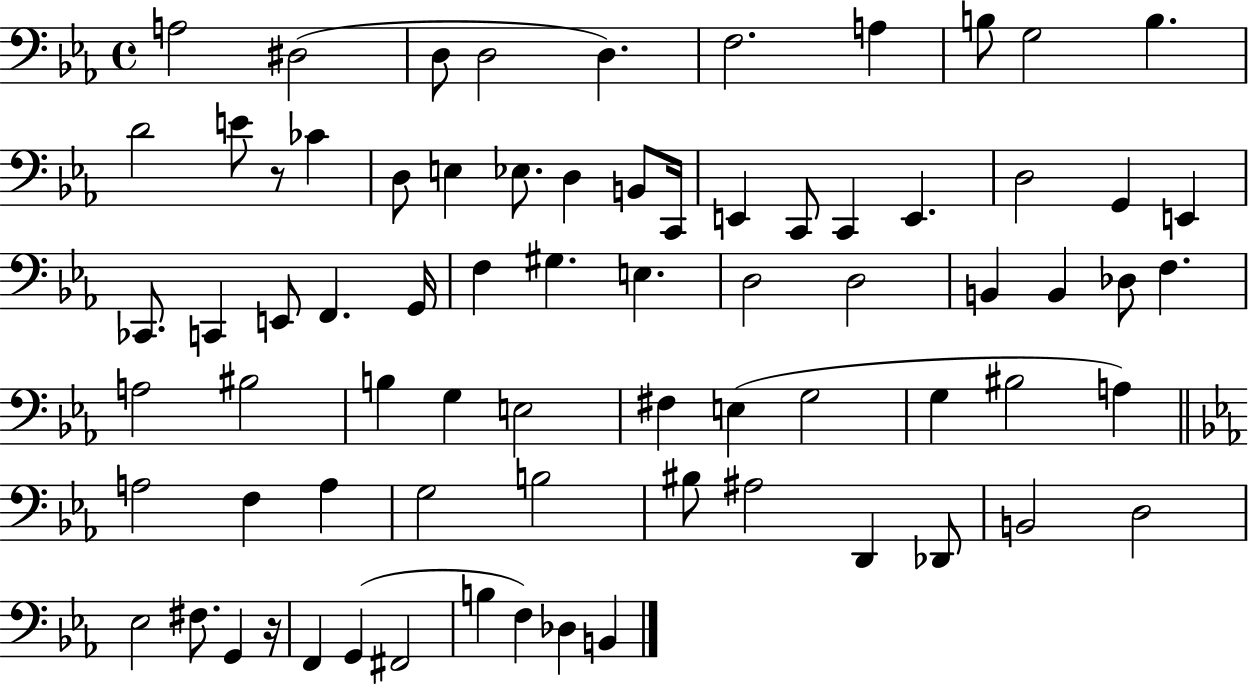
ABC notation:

X:1
T:
M:C
L:1/8
K:Eb clef=bass
=A,4 (^D,4 | D, D,4 D,3) | F,6 =A,2 | =B, G,4 =B,3 |
D4 =E z _C2 | D, =E,2 _E,3/2 D,2 =B,, C,,/2 | =E,,2 C,, C,,2 =E,,3 | D,4 G,,2 =E,,2 |
_C,,3/2 =C,,2 =E,, F,,3 G,,/2 | F,2 ^G,3 =E,3 | D,4 D,4 | =B,,2 =B,,2 _D, F,3 |
=A,4 ^B,4 | =B,2 G,2 =E,4 | ^F,2 (=E,2 G,4 | G,2 ^B,4 =A,2) ||
K:Eb clef=bass
=A,4 F,2 =A,2 | G,4 =B,4 | ^B, ^A,4 D,,2 _D,, | =B,,4 D,4 |
E,4 ^F,3/2 G,,2 z/2 | F,,2 (G,,2 ^F,,4 | =B,2 F,2) _D,2 =B,,2 |]